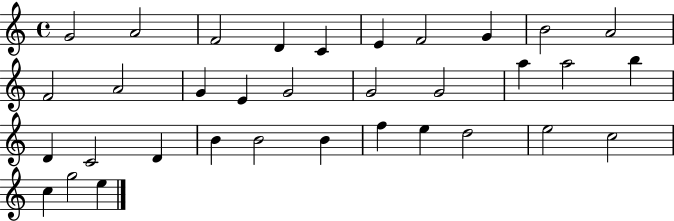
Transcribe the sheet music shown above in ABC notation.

X:1
T:
M:C
L:1/8
K:C
G4 A4 | F4 D2 C2 | E2 F4 G2 | B4 A4 |
F4 A4 | G2 E2 G4 | G4 G4 | a2 a4 b2 |
D2 C4 D2 | B2 B4 B2 | f2 e2 d4 | e4 c4 |
c2 g4 e2 |]